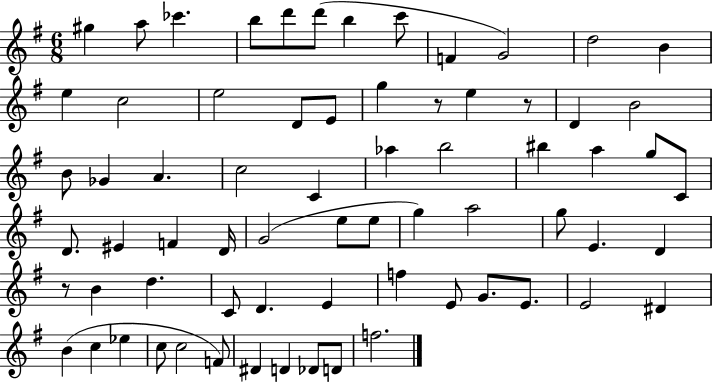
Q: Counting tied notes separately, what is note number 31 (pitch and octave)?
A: G5